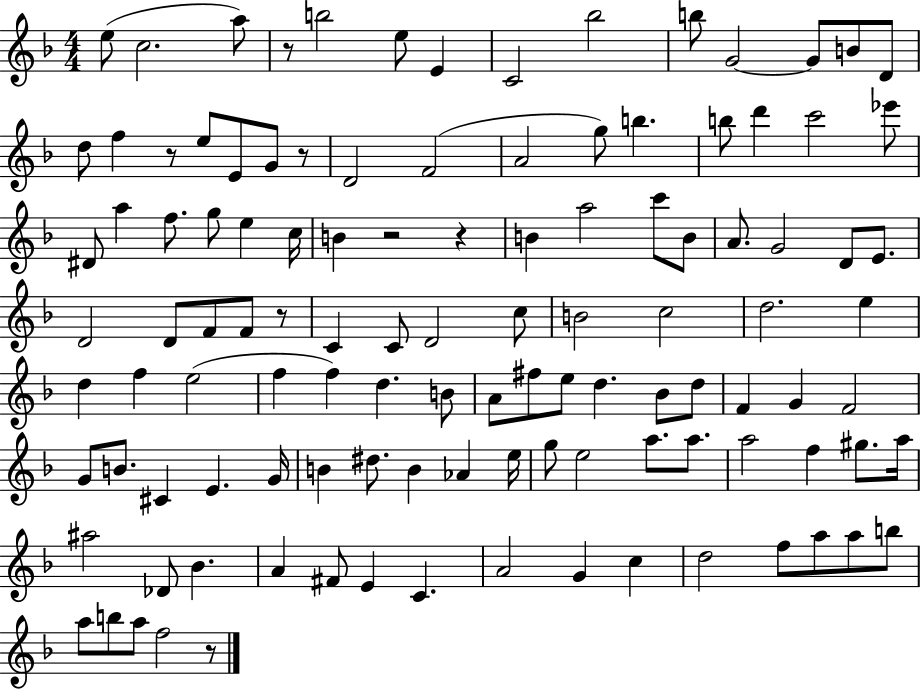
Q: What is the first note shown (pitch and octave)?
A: E5